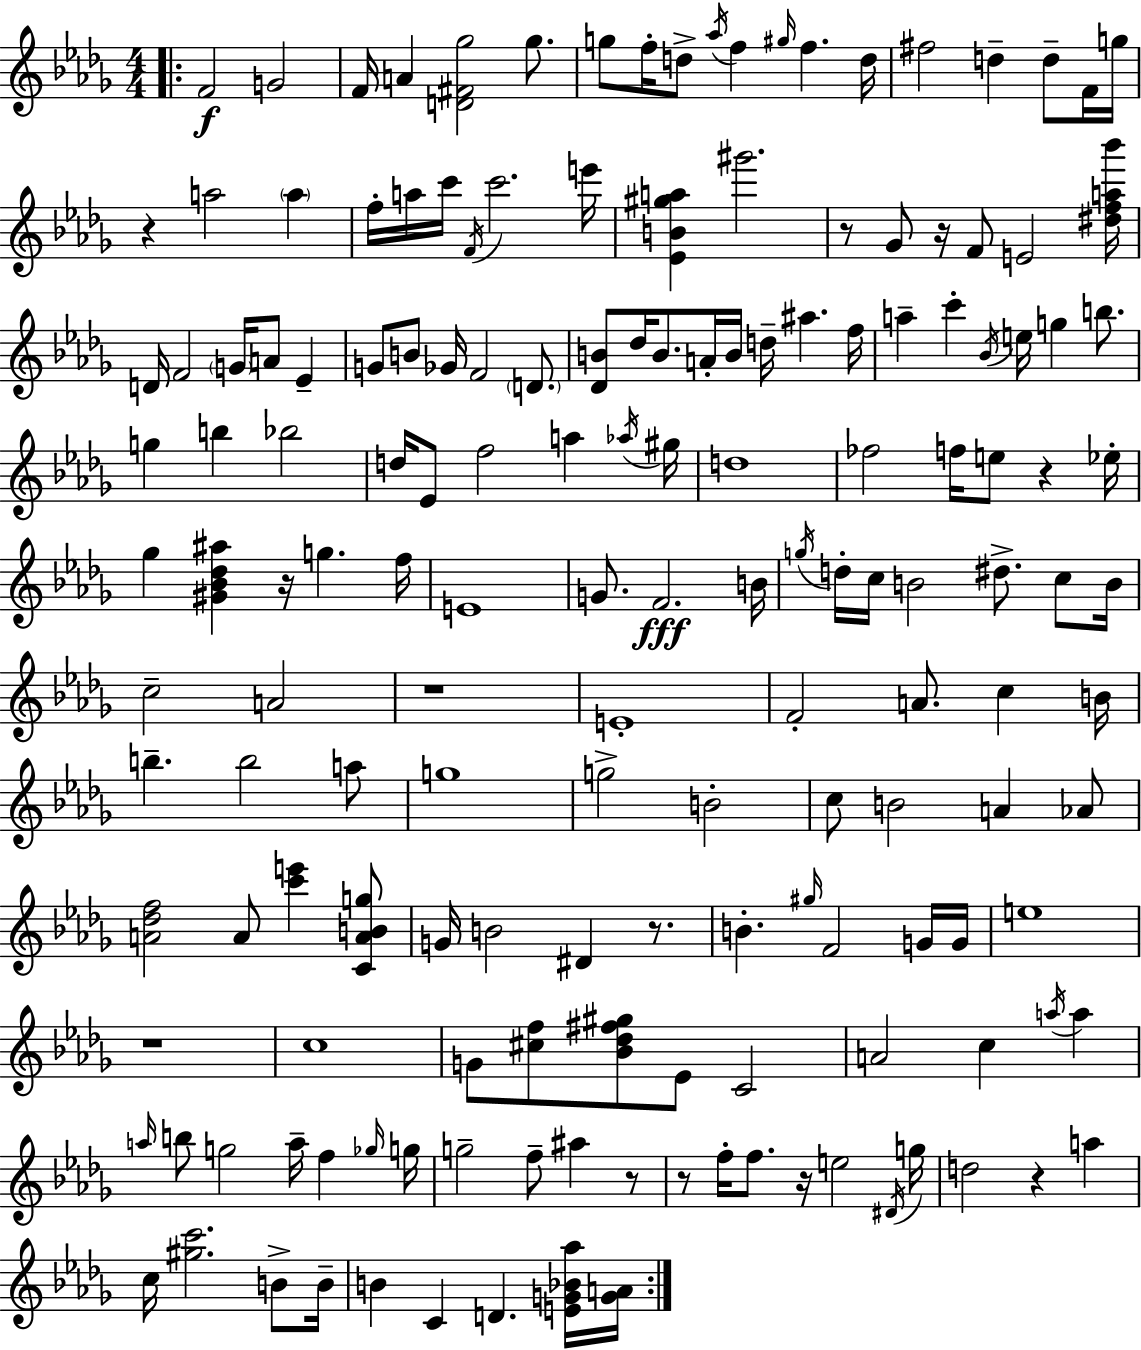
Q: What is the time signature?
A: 4/4